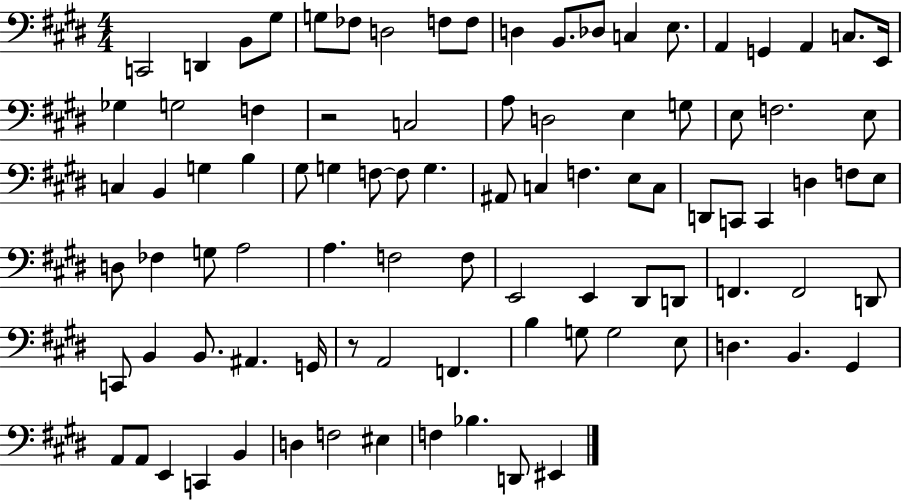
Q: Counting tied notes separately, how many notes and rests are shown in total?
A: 92